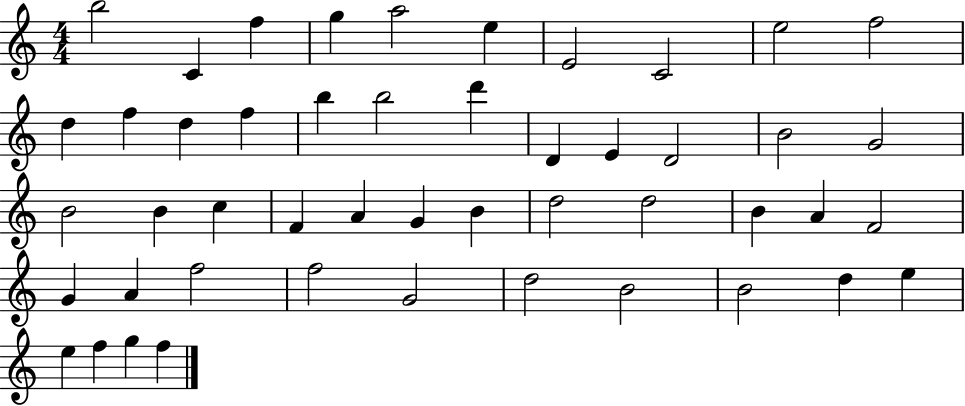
{
  \clef treble
  \numericTimeSignature
  \time 4/4
  \key c \major
  b''2 c'4 f''4 | g''4 a''2 e''4 | e'2 c'2 | e''2 f''2 | \break d''4 f''4 d''4 f''4 | b''4 b''2 d'''4 | d'4 e'4 d'2 | b'2 g'2 | \break b'2 b'4 c''4 | f'4 a'4 g'4 b'4 | d''2 d''2 | b'4 a'4 f'2 | \break g'4 a'4 f''2 | f''2 g'2 | d''2 b'2 | b'2 d''4 e''4 | \break e''4 f''4 g''4 f''4 | \bar "|."
}